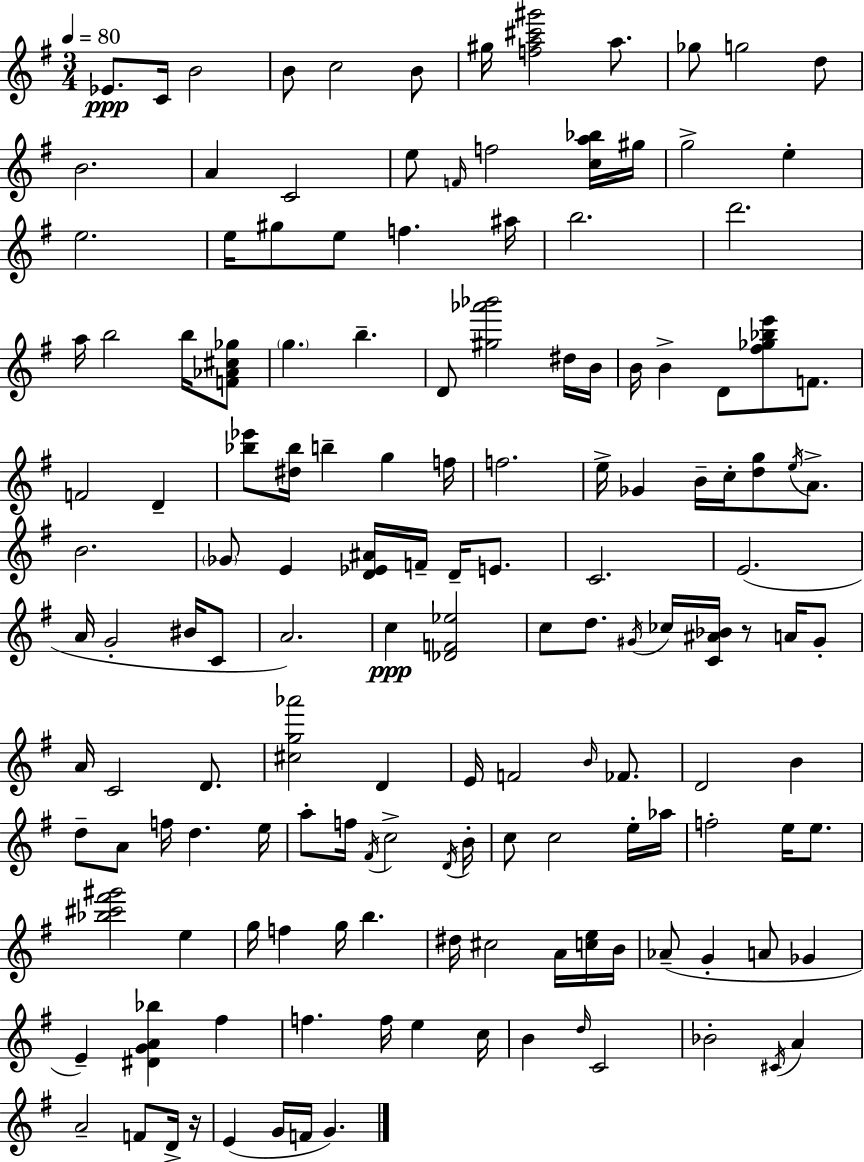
X:1
T:
M:3/4
L:1/8
Q:1/4=80
K:G
!ppp!_E3/2 C/2 B4 | B c4 B | ^g/2 [=fa^c'^g']4 a3/2 | _g =g4 d |
B6 | A2 C4 | e {=F/2} =f4 [ca_b]/2 ^g/2 | !accent!g4 .e2 |
e6 | e/2 ^g e =f3 ^a/2 | b6 | d'6 |
a/2 b4 b/2 [=F_A^c_g] | g3 !tenuto!b3 | D [^g_a'_b']4 ^d/2 =B/2 | B/2 !accent!B2 D [f_g_be'] =F3/2 |
=F4 !tenuto!D2 | [_b_e'] [^d_b]/2 !tenuto!=b2 g2 =f/2 | =f6 | !accent!e/2 _G2 !tenuto!B/2 .c/2 [d=g] {/e/2} !accent!A3/2 |
B6 | _G E2 [D_E^A]/2 !tenuto!=F/2 !tenuto!D/2 =E3/2 | C6 | (E6 |
A/2 .G4 ^B/2 C | A6) | !ppp!c2 [_D=F_e]4 | c d3/2 {/^G/2} _c/2 [=C^A_B]/2 z =A/2 .^G |
A/2 C4 D3/2 | [^cg_a']4 D2 | E/2 =F4 {B/2} _F3/2 | D4 B2 |
!tenuto!d A =f/2 d3 e/2 | .a =f/2 {/^F/2} !accent!c4 {/D/2} .B/2 | c c4 .e/2 _a/2 | .=f4 e/2 e3/2 |
[_b^c'f'^g']4 e2 | g/2 =f2 g/2 b3 | ^d/2 ^c4 A/2 [=ce]/2 B/2 | (!tenuto!_A .G2 =A _G2 |
!tenuto!E2) [^DGA_b]2 f2 | =f3 =f/2 e2 c/2 | B2 {d/2} C4 | ._B4 {/^C/2} A2 |
!tenuto!A4 =F !accent!D/2 z/2 | (E2 G/2 =F/2 G3) |]